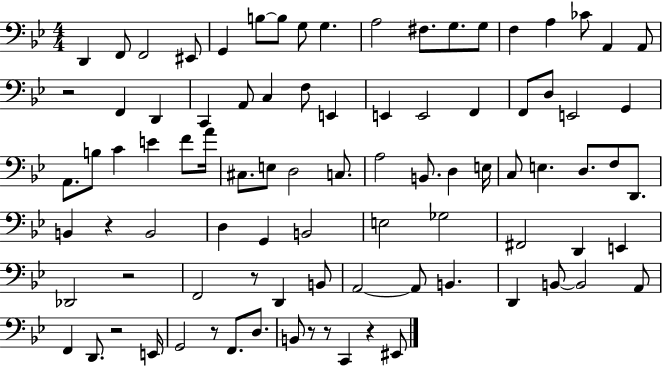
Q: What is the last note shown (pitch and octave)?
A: E#2